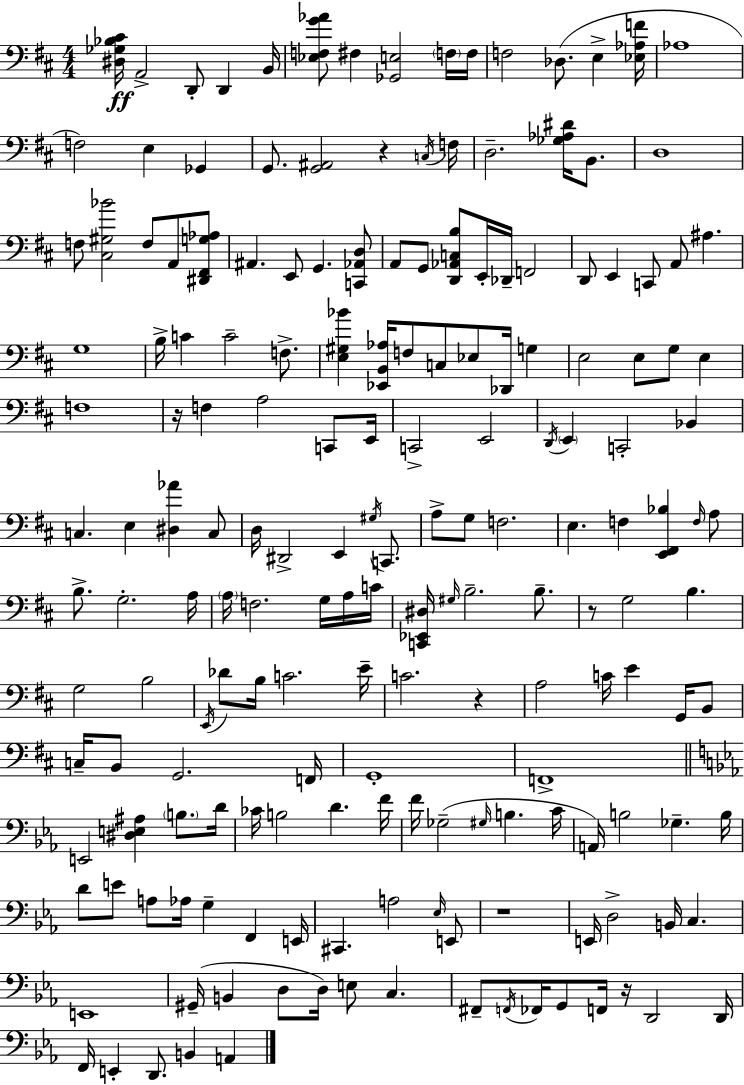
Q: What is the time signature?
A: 4/4